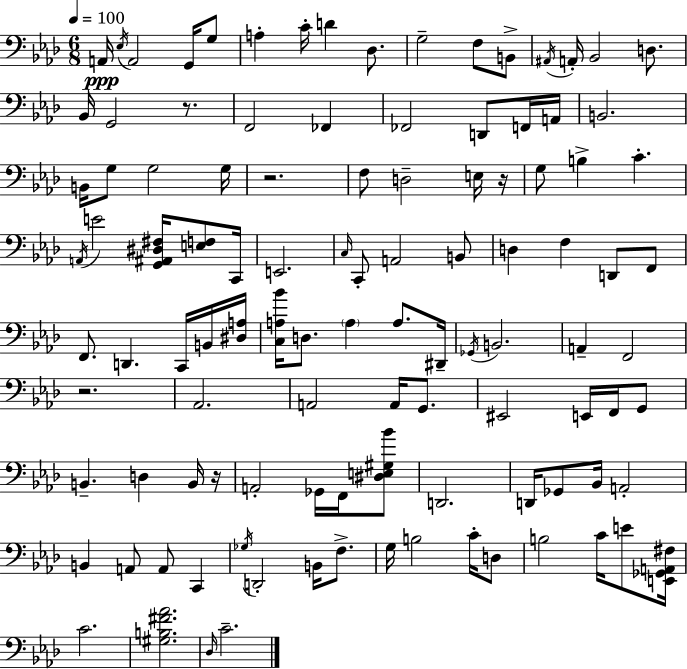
A2/s {Eb3/s} A2/h G2/s G3/e A3/q C4/s D4/q Db3/e. G3/h F3/e B2/e {A#2/s} A2/s Bb2/h D3/e. Bb2/s G2/h R/e. F2/h Fb2/q Fb2/h D2/e F2/s A2/s B2/h. B2/s G3/e G3/h G3/s R/h. F3/e D3/h E3/s R/s G3/e B3/q C4/q. {A2/s} E4/h [G2,A#2,D#3,F#3]/s [E3,F3]/e C2/s E2/h. {C3/s} C2/e A2/h B2/e D3/q F3/q D2/e F2/e F2/e. D2/q. C2/s B2/s [D#3,A3]/s [C3,A3,Bb4]/s D3/e. A3/q A3/e. D#2/s {Gb2/s} B2/h. A2/q F2/h R/h. Ab2/h. A2/h A2/s G2/e. E#2/h E2/s F2/s G2/e B2/q. D3/q B2/s R/s A2/h Gb2/s F2/s [D#3,E3,G#3,Bb4]/e D2/h. D2/s Gb2/e Bb2/s A2/h B2/q A2/e A2/e C2/q {Gb3/s} D2/h B2/s F3/e. G3/s B3/h C4/s D3/e B3/h C4/s E4/e [E2,Gb2,A2,F#3]/s C4/h. [G#3,B3,F#4,Ab4]/h. {Db3/s} C4/h.